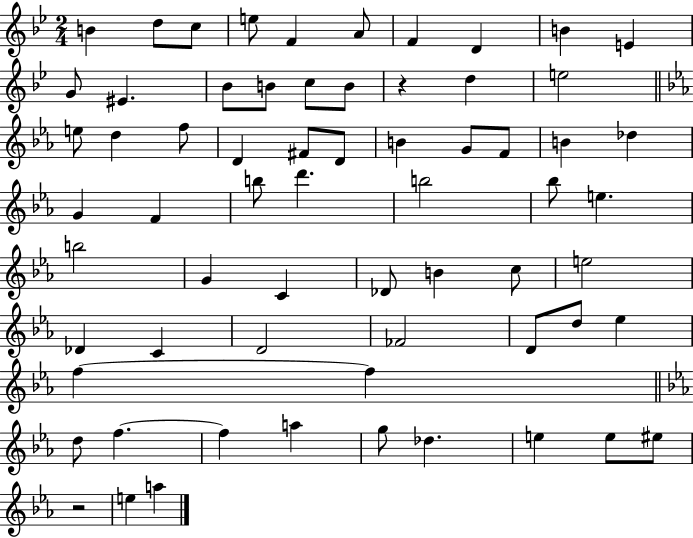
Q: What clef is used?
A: treble